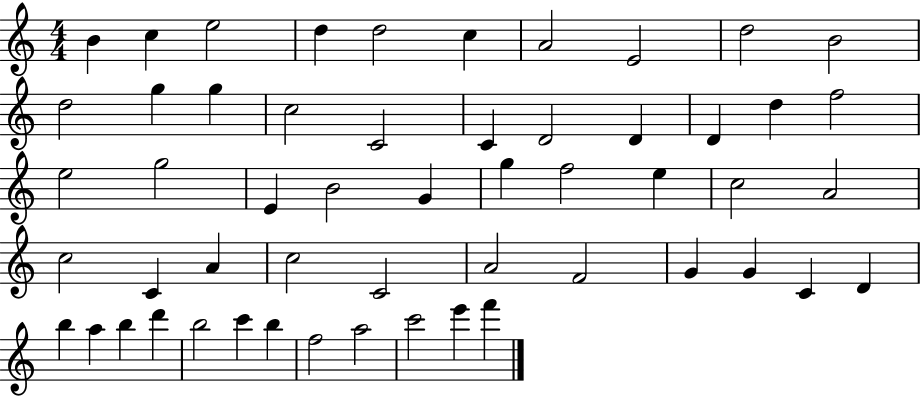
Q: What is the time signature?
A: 4/4